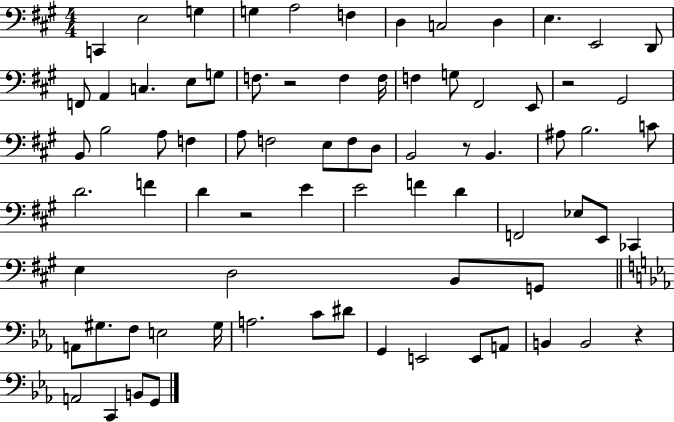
C2/q E3/h G3/q G3/q A3/h F3/q D3/q C3/h D3/q E3/q. E2/h D2/e F2/e A2/q C3/q. E3/e G3/e F3/e. R/h F3/q F3/s F3/q G3/e F#2/h E2/e R/h G#2/h B2/e B3/h A3/e F3/q A3/e F3/h E3/e F3/e D3/e B2/h R/e B2/q. A#3/e B3/h. C4/e D4/h. F4/q D4/q R/h E4/q E4/h F4/q D4/q F2/h Eb3/e E2/e Cb2/q E3/q D3/h B2/e G2/e A2/e G#3/e. F3/e E3/h G#3/s A3/h. C4/e D#4/e G2/q E2/h E2/e A2/e B2/q B2/h R/q A2/h C2/q B2/e G2/e